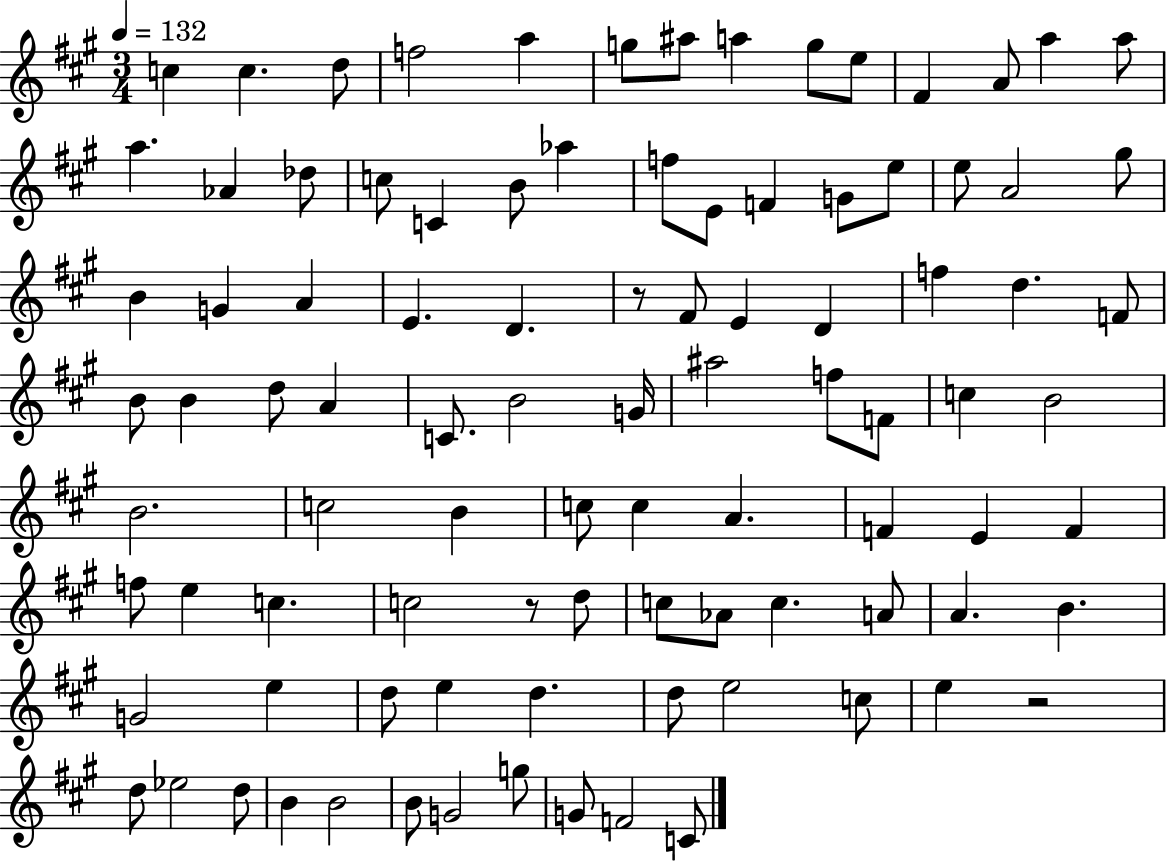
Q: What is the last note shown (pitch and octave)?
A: C4